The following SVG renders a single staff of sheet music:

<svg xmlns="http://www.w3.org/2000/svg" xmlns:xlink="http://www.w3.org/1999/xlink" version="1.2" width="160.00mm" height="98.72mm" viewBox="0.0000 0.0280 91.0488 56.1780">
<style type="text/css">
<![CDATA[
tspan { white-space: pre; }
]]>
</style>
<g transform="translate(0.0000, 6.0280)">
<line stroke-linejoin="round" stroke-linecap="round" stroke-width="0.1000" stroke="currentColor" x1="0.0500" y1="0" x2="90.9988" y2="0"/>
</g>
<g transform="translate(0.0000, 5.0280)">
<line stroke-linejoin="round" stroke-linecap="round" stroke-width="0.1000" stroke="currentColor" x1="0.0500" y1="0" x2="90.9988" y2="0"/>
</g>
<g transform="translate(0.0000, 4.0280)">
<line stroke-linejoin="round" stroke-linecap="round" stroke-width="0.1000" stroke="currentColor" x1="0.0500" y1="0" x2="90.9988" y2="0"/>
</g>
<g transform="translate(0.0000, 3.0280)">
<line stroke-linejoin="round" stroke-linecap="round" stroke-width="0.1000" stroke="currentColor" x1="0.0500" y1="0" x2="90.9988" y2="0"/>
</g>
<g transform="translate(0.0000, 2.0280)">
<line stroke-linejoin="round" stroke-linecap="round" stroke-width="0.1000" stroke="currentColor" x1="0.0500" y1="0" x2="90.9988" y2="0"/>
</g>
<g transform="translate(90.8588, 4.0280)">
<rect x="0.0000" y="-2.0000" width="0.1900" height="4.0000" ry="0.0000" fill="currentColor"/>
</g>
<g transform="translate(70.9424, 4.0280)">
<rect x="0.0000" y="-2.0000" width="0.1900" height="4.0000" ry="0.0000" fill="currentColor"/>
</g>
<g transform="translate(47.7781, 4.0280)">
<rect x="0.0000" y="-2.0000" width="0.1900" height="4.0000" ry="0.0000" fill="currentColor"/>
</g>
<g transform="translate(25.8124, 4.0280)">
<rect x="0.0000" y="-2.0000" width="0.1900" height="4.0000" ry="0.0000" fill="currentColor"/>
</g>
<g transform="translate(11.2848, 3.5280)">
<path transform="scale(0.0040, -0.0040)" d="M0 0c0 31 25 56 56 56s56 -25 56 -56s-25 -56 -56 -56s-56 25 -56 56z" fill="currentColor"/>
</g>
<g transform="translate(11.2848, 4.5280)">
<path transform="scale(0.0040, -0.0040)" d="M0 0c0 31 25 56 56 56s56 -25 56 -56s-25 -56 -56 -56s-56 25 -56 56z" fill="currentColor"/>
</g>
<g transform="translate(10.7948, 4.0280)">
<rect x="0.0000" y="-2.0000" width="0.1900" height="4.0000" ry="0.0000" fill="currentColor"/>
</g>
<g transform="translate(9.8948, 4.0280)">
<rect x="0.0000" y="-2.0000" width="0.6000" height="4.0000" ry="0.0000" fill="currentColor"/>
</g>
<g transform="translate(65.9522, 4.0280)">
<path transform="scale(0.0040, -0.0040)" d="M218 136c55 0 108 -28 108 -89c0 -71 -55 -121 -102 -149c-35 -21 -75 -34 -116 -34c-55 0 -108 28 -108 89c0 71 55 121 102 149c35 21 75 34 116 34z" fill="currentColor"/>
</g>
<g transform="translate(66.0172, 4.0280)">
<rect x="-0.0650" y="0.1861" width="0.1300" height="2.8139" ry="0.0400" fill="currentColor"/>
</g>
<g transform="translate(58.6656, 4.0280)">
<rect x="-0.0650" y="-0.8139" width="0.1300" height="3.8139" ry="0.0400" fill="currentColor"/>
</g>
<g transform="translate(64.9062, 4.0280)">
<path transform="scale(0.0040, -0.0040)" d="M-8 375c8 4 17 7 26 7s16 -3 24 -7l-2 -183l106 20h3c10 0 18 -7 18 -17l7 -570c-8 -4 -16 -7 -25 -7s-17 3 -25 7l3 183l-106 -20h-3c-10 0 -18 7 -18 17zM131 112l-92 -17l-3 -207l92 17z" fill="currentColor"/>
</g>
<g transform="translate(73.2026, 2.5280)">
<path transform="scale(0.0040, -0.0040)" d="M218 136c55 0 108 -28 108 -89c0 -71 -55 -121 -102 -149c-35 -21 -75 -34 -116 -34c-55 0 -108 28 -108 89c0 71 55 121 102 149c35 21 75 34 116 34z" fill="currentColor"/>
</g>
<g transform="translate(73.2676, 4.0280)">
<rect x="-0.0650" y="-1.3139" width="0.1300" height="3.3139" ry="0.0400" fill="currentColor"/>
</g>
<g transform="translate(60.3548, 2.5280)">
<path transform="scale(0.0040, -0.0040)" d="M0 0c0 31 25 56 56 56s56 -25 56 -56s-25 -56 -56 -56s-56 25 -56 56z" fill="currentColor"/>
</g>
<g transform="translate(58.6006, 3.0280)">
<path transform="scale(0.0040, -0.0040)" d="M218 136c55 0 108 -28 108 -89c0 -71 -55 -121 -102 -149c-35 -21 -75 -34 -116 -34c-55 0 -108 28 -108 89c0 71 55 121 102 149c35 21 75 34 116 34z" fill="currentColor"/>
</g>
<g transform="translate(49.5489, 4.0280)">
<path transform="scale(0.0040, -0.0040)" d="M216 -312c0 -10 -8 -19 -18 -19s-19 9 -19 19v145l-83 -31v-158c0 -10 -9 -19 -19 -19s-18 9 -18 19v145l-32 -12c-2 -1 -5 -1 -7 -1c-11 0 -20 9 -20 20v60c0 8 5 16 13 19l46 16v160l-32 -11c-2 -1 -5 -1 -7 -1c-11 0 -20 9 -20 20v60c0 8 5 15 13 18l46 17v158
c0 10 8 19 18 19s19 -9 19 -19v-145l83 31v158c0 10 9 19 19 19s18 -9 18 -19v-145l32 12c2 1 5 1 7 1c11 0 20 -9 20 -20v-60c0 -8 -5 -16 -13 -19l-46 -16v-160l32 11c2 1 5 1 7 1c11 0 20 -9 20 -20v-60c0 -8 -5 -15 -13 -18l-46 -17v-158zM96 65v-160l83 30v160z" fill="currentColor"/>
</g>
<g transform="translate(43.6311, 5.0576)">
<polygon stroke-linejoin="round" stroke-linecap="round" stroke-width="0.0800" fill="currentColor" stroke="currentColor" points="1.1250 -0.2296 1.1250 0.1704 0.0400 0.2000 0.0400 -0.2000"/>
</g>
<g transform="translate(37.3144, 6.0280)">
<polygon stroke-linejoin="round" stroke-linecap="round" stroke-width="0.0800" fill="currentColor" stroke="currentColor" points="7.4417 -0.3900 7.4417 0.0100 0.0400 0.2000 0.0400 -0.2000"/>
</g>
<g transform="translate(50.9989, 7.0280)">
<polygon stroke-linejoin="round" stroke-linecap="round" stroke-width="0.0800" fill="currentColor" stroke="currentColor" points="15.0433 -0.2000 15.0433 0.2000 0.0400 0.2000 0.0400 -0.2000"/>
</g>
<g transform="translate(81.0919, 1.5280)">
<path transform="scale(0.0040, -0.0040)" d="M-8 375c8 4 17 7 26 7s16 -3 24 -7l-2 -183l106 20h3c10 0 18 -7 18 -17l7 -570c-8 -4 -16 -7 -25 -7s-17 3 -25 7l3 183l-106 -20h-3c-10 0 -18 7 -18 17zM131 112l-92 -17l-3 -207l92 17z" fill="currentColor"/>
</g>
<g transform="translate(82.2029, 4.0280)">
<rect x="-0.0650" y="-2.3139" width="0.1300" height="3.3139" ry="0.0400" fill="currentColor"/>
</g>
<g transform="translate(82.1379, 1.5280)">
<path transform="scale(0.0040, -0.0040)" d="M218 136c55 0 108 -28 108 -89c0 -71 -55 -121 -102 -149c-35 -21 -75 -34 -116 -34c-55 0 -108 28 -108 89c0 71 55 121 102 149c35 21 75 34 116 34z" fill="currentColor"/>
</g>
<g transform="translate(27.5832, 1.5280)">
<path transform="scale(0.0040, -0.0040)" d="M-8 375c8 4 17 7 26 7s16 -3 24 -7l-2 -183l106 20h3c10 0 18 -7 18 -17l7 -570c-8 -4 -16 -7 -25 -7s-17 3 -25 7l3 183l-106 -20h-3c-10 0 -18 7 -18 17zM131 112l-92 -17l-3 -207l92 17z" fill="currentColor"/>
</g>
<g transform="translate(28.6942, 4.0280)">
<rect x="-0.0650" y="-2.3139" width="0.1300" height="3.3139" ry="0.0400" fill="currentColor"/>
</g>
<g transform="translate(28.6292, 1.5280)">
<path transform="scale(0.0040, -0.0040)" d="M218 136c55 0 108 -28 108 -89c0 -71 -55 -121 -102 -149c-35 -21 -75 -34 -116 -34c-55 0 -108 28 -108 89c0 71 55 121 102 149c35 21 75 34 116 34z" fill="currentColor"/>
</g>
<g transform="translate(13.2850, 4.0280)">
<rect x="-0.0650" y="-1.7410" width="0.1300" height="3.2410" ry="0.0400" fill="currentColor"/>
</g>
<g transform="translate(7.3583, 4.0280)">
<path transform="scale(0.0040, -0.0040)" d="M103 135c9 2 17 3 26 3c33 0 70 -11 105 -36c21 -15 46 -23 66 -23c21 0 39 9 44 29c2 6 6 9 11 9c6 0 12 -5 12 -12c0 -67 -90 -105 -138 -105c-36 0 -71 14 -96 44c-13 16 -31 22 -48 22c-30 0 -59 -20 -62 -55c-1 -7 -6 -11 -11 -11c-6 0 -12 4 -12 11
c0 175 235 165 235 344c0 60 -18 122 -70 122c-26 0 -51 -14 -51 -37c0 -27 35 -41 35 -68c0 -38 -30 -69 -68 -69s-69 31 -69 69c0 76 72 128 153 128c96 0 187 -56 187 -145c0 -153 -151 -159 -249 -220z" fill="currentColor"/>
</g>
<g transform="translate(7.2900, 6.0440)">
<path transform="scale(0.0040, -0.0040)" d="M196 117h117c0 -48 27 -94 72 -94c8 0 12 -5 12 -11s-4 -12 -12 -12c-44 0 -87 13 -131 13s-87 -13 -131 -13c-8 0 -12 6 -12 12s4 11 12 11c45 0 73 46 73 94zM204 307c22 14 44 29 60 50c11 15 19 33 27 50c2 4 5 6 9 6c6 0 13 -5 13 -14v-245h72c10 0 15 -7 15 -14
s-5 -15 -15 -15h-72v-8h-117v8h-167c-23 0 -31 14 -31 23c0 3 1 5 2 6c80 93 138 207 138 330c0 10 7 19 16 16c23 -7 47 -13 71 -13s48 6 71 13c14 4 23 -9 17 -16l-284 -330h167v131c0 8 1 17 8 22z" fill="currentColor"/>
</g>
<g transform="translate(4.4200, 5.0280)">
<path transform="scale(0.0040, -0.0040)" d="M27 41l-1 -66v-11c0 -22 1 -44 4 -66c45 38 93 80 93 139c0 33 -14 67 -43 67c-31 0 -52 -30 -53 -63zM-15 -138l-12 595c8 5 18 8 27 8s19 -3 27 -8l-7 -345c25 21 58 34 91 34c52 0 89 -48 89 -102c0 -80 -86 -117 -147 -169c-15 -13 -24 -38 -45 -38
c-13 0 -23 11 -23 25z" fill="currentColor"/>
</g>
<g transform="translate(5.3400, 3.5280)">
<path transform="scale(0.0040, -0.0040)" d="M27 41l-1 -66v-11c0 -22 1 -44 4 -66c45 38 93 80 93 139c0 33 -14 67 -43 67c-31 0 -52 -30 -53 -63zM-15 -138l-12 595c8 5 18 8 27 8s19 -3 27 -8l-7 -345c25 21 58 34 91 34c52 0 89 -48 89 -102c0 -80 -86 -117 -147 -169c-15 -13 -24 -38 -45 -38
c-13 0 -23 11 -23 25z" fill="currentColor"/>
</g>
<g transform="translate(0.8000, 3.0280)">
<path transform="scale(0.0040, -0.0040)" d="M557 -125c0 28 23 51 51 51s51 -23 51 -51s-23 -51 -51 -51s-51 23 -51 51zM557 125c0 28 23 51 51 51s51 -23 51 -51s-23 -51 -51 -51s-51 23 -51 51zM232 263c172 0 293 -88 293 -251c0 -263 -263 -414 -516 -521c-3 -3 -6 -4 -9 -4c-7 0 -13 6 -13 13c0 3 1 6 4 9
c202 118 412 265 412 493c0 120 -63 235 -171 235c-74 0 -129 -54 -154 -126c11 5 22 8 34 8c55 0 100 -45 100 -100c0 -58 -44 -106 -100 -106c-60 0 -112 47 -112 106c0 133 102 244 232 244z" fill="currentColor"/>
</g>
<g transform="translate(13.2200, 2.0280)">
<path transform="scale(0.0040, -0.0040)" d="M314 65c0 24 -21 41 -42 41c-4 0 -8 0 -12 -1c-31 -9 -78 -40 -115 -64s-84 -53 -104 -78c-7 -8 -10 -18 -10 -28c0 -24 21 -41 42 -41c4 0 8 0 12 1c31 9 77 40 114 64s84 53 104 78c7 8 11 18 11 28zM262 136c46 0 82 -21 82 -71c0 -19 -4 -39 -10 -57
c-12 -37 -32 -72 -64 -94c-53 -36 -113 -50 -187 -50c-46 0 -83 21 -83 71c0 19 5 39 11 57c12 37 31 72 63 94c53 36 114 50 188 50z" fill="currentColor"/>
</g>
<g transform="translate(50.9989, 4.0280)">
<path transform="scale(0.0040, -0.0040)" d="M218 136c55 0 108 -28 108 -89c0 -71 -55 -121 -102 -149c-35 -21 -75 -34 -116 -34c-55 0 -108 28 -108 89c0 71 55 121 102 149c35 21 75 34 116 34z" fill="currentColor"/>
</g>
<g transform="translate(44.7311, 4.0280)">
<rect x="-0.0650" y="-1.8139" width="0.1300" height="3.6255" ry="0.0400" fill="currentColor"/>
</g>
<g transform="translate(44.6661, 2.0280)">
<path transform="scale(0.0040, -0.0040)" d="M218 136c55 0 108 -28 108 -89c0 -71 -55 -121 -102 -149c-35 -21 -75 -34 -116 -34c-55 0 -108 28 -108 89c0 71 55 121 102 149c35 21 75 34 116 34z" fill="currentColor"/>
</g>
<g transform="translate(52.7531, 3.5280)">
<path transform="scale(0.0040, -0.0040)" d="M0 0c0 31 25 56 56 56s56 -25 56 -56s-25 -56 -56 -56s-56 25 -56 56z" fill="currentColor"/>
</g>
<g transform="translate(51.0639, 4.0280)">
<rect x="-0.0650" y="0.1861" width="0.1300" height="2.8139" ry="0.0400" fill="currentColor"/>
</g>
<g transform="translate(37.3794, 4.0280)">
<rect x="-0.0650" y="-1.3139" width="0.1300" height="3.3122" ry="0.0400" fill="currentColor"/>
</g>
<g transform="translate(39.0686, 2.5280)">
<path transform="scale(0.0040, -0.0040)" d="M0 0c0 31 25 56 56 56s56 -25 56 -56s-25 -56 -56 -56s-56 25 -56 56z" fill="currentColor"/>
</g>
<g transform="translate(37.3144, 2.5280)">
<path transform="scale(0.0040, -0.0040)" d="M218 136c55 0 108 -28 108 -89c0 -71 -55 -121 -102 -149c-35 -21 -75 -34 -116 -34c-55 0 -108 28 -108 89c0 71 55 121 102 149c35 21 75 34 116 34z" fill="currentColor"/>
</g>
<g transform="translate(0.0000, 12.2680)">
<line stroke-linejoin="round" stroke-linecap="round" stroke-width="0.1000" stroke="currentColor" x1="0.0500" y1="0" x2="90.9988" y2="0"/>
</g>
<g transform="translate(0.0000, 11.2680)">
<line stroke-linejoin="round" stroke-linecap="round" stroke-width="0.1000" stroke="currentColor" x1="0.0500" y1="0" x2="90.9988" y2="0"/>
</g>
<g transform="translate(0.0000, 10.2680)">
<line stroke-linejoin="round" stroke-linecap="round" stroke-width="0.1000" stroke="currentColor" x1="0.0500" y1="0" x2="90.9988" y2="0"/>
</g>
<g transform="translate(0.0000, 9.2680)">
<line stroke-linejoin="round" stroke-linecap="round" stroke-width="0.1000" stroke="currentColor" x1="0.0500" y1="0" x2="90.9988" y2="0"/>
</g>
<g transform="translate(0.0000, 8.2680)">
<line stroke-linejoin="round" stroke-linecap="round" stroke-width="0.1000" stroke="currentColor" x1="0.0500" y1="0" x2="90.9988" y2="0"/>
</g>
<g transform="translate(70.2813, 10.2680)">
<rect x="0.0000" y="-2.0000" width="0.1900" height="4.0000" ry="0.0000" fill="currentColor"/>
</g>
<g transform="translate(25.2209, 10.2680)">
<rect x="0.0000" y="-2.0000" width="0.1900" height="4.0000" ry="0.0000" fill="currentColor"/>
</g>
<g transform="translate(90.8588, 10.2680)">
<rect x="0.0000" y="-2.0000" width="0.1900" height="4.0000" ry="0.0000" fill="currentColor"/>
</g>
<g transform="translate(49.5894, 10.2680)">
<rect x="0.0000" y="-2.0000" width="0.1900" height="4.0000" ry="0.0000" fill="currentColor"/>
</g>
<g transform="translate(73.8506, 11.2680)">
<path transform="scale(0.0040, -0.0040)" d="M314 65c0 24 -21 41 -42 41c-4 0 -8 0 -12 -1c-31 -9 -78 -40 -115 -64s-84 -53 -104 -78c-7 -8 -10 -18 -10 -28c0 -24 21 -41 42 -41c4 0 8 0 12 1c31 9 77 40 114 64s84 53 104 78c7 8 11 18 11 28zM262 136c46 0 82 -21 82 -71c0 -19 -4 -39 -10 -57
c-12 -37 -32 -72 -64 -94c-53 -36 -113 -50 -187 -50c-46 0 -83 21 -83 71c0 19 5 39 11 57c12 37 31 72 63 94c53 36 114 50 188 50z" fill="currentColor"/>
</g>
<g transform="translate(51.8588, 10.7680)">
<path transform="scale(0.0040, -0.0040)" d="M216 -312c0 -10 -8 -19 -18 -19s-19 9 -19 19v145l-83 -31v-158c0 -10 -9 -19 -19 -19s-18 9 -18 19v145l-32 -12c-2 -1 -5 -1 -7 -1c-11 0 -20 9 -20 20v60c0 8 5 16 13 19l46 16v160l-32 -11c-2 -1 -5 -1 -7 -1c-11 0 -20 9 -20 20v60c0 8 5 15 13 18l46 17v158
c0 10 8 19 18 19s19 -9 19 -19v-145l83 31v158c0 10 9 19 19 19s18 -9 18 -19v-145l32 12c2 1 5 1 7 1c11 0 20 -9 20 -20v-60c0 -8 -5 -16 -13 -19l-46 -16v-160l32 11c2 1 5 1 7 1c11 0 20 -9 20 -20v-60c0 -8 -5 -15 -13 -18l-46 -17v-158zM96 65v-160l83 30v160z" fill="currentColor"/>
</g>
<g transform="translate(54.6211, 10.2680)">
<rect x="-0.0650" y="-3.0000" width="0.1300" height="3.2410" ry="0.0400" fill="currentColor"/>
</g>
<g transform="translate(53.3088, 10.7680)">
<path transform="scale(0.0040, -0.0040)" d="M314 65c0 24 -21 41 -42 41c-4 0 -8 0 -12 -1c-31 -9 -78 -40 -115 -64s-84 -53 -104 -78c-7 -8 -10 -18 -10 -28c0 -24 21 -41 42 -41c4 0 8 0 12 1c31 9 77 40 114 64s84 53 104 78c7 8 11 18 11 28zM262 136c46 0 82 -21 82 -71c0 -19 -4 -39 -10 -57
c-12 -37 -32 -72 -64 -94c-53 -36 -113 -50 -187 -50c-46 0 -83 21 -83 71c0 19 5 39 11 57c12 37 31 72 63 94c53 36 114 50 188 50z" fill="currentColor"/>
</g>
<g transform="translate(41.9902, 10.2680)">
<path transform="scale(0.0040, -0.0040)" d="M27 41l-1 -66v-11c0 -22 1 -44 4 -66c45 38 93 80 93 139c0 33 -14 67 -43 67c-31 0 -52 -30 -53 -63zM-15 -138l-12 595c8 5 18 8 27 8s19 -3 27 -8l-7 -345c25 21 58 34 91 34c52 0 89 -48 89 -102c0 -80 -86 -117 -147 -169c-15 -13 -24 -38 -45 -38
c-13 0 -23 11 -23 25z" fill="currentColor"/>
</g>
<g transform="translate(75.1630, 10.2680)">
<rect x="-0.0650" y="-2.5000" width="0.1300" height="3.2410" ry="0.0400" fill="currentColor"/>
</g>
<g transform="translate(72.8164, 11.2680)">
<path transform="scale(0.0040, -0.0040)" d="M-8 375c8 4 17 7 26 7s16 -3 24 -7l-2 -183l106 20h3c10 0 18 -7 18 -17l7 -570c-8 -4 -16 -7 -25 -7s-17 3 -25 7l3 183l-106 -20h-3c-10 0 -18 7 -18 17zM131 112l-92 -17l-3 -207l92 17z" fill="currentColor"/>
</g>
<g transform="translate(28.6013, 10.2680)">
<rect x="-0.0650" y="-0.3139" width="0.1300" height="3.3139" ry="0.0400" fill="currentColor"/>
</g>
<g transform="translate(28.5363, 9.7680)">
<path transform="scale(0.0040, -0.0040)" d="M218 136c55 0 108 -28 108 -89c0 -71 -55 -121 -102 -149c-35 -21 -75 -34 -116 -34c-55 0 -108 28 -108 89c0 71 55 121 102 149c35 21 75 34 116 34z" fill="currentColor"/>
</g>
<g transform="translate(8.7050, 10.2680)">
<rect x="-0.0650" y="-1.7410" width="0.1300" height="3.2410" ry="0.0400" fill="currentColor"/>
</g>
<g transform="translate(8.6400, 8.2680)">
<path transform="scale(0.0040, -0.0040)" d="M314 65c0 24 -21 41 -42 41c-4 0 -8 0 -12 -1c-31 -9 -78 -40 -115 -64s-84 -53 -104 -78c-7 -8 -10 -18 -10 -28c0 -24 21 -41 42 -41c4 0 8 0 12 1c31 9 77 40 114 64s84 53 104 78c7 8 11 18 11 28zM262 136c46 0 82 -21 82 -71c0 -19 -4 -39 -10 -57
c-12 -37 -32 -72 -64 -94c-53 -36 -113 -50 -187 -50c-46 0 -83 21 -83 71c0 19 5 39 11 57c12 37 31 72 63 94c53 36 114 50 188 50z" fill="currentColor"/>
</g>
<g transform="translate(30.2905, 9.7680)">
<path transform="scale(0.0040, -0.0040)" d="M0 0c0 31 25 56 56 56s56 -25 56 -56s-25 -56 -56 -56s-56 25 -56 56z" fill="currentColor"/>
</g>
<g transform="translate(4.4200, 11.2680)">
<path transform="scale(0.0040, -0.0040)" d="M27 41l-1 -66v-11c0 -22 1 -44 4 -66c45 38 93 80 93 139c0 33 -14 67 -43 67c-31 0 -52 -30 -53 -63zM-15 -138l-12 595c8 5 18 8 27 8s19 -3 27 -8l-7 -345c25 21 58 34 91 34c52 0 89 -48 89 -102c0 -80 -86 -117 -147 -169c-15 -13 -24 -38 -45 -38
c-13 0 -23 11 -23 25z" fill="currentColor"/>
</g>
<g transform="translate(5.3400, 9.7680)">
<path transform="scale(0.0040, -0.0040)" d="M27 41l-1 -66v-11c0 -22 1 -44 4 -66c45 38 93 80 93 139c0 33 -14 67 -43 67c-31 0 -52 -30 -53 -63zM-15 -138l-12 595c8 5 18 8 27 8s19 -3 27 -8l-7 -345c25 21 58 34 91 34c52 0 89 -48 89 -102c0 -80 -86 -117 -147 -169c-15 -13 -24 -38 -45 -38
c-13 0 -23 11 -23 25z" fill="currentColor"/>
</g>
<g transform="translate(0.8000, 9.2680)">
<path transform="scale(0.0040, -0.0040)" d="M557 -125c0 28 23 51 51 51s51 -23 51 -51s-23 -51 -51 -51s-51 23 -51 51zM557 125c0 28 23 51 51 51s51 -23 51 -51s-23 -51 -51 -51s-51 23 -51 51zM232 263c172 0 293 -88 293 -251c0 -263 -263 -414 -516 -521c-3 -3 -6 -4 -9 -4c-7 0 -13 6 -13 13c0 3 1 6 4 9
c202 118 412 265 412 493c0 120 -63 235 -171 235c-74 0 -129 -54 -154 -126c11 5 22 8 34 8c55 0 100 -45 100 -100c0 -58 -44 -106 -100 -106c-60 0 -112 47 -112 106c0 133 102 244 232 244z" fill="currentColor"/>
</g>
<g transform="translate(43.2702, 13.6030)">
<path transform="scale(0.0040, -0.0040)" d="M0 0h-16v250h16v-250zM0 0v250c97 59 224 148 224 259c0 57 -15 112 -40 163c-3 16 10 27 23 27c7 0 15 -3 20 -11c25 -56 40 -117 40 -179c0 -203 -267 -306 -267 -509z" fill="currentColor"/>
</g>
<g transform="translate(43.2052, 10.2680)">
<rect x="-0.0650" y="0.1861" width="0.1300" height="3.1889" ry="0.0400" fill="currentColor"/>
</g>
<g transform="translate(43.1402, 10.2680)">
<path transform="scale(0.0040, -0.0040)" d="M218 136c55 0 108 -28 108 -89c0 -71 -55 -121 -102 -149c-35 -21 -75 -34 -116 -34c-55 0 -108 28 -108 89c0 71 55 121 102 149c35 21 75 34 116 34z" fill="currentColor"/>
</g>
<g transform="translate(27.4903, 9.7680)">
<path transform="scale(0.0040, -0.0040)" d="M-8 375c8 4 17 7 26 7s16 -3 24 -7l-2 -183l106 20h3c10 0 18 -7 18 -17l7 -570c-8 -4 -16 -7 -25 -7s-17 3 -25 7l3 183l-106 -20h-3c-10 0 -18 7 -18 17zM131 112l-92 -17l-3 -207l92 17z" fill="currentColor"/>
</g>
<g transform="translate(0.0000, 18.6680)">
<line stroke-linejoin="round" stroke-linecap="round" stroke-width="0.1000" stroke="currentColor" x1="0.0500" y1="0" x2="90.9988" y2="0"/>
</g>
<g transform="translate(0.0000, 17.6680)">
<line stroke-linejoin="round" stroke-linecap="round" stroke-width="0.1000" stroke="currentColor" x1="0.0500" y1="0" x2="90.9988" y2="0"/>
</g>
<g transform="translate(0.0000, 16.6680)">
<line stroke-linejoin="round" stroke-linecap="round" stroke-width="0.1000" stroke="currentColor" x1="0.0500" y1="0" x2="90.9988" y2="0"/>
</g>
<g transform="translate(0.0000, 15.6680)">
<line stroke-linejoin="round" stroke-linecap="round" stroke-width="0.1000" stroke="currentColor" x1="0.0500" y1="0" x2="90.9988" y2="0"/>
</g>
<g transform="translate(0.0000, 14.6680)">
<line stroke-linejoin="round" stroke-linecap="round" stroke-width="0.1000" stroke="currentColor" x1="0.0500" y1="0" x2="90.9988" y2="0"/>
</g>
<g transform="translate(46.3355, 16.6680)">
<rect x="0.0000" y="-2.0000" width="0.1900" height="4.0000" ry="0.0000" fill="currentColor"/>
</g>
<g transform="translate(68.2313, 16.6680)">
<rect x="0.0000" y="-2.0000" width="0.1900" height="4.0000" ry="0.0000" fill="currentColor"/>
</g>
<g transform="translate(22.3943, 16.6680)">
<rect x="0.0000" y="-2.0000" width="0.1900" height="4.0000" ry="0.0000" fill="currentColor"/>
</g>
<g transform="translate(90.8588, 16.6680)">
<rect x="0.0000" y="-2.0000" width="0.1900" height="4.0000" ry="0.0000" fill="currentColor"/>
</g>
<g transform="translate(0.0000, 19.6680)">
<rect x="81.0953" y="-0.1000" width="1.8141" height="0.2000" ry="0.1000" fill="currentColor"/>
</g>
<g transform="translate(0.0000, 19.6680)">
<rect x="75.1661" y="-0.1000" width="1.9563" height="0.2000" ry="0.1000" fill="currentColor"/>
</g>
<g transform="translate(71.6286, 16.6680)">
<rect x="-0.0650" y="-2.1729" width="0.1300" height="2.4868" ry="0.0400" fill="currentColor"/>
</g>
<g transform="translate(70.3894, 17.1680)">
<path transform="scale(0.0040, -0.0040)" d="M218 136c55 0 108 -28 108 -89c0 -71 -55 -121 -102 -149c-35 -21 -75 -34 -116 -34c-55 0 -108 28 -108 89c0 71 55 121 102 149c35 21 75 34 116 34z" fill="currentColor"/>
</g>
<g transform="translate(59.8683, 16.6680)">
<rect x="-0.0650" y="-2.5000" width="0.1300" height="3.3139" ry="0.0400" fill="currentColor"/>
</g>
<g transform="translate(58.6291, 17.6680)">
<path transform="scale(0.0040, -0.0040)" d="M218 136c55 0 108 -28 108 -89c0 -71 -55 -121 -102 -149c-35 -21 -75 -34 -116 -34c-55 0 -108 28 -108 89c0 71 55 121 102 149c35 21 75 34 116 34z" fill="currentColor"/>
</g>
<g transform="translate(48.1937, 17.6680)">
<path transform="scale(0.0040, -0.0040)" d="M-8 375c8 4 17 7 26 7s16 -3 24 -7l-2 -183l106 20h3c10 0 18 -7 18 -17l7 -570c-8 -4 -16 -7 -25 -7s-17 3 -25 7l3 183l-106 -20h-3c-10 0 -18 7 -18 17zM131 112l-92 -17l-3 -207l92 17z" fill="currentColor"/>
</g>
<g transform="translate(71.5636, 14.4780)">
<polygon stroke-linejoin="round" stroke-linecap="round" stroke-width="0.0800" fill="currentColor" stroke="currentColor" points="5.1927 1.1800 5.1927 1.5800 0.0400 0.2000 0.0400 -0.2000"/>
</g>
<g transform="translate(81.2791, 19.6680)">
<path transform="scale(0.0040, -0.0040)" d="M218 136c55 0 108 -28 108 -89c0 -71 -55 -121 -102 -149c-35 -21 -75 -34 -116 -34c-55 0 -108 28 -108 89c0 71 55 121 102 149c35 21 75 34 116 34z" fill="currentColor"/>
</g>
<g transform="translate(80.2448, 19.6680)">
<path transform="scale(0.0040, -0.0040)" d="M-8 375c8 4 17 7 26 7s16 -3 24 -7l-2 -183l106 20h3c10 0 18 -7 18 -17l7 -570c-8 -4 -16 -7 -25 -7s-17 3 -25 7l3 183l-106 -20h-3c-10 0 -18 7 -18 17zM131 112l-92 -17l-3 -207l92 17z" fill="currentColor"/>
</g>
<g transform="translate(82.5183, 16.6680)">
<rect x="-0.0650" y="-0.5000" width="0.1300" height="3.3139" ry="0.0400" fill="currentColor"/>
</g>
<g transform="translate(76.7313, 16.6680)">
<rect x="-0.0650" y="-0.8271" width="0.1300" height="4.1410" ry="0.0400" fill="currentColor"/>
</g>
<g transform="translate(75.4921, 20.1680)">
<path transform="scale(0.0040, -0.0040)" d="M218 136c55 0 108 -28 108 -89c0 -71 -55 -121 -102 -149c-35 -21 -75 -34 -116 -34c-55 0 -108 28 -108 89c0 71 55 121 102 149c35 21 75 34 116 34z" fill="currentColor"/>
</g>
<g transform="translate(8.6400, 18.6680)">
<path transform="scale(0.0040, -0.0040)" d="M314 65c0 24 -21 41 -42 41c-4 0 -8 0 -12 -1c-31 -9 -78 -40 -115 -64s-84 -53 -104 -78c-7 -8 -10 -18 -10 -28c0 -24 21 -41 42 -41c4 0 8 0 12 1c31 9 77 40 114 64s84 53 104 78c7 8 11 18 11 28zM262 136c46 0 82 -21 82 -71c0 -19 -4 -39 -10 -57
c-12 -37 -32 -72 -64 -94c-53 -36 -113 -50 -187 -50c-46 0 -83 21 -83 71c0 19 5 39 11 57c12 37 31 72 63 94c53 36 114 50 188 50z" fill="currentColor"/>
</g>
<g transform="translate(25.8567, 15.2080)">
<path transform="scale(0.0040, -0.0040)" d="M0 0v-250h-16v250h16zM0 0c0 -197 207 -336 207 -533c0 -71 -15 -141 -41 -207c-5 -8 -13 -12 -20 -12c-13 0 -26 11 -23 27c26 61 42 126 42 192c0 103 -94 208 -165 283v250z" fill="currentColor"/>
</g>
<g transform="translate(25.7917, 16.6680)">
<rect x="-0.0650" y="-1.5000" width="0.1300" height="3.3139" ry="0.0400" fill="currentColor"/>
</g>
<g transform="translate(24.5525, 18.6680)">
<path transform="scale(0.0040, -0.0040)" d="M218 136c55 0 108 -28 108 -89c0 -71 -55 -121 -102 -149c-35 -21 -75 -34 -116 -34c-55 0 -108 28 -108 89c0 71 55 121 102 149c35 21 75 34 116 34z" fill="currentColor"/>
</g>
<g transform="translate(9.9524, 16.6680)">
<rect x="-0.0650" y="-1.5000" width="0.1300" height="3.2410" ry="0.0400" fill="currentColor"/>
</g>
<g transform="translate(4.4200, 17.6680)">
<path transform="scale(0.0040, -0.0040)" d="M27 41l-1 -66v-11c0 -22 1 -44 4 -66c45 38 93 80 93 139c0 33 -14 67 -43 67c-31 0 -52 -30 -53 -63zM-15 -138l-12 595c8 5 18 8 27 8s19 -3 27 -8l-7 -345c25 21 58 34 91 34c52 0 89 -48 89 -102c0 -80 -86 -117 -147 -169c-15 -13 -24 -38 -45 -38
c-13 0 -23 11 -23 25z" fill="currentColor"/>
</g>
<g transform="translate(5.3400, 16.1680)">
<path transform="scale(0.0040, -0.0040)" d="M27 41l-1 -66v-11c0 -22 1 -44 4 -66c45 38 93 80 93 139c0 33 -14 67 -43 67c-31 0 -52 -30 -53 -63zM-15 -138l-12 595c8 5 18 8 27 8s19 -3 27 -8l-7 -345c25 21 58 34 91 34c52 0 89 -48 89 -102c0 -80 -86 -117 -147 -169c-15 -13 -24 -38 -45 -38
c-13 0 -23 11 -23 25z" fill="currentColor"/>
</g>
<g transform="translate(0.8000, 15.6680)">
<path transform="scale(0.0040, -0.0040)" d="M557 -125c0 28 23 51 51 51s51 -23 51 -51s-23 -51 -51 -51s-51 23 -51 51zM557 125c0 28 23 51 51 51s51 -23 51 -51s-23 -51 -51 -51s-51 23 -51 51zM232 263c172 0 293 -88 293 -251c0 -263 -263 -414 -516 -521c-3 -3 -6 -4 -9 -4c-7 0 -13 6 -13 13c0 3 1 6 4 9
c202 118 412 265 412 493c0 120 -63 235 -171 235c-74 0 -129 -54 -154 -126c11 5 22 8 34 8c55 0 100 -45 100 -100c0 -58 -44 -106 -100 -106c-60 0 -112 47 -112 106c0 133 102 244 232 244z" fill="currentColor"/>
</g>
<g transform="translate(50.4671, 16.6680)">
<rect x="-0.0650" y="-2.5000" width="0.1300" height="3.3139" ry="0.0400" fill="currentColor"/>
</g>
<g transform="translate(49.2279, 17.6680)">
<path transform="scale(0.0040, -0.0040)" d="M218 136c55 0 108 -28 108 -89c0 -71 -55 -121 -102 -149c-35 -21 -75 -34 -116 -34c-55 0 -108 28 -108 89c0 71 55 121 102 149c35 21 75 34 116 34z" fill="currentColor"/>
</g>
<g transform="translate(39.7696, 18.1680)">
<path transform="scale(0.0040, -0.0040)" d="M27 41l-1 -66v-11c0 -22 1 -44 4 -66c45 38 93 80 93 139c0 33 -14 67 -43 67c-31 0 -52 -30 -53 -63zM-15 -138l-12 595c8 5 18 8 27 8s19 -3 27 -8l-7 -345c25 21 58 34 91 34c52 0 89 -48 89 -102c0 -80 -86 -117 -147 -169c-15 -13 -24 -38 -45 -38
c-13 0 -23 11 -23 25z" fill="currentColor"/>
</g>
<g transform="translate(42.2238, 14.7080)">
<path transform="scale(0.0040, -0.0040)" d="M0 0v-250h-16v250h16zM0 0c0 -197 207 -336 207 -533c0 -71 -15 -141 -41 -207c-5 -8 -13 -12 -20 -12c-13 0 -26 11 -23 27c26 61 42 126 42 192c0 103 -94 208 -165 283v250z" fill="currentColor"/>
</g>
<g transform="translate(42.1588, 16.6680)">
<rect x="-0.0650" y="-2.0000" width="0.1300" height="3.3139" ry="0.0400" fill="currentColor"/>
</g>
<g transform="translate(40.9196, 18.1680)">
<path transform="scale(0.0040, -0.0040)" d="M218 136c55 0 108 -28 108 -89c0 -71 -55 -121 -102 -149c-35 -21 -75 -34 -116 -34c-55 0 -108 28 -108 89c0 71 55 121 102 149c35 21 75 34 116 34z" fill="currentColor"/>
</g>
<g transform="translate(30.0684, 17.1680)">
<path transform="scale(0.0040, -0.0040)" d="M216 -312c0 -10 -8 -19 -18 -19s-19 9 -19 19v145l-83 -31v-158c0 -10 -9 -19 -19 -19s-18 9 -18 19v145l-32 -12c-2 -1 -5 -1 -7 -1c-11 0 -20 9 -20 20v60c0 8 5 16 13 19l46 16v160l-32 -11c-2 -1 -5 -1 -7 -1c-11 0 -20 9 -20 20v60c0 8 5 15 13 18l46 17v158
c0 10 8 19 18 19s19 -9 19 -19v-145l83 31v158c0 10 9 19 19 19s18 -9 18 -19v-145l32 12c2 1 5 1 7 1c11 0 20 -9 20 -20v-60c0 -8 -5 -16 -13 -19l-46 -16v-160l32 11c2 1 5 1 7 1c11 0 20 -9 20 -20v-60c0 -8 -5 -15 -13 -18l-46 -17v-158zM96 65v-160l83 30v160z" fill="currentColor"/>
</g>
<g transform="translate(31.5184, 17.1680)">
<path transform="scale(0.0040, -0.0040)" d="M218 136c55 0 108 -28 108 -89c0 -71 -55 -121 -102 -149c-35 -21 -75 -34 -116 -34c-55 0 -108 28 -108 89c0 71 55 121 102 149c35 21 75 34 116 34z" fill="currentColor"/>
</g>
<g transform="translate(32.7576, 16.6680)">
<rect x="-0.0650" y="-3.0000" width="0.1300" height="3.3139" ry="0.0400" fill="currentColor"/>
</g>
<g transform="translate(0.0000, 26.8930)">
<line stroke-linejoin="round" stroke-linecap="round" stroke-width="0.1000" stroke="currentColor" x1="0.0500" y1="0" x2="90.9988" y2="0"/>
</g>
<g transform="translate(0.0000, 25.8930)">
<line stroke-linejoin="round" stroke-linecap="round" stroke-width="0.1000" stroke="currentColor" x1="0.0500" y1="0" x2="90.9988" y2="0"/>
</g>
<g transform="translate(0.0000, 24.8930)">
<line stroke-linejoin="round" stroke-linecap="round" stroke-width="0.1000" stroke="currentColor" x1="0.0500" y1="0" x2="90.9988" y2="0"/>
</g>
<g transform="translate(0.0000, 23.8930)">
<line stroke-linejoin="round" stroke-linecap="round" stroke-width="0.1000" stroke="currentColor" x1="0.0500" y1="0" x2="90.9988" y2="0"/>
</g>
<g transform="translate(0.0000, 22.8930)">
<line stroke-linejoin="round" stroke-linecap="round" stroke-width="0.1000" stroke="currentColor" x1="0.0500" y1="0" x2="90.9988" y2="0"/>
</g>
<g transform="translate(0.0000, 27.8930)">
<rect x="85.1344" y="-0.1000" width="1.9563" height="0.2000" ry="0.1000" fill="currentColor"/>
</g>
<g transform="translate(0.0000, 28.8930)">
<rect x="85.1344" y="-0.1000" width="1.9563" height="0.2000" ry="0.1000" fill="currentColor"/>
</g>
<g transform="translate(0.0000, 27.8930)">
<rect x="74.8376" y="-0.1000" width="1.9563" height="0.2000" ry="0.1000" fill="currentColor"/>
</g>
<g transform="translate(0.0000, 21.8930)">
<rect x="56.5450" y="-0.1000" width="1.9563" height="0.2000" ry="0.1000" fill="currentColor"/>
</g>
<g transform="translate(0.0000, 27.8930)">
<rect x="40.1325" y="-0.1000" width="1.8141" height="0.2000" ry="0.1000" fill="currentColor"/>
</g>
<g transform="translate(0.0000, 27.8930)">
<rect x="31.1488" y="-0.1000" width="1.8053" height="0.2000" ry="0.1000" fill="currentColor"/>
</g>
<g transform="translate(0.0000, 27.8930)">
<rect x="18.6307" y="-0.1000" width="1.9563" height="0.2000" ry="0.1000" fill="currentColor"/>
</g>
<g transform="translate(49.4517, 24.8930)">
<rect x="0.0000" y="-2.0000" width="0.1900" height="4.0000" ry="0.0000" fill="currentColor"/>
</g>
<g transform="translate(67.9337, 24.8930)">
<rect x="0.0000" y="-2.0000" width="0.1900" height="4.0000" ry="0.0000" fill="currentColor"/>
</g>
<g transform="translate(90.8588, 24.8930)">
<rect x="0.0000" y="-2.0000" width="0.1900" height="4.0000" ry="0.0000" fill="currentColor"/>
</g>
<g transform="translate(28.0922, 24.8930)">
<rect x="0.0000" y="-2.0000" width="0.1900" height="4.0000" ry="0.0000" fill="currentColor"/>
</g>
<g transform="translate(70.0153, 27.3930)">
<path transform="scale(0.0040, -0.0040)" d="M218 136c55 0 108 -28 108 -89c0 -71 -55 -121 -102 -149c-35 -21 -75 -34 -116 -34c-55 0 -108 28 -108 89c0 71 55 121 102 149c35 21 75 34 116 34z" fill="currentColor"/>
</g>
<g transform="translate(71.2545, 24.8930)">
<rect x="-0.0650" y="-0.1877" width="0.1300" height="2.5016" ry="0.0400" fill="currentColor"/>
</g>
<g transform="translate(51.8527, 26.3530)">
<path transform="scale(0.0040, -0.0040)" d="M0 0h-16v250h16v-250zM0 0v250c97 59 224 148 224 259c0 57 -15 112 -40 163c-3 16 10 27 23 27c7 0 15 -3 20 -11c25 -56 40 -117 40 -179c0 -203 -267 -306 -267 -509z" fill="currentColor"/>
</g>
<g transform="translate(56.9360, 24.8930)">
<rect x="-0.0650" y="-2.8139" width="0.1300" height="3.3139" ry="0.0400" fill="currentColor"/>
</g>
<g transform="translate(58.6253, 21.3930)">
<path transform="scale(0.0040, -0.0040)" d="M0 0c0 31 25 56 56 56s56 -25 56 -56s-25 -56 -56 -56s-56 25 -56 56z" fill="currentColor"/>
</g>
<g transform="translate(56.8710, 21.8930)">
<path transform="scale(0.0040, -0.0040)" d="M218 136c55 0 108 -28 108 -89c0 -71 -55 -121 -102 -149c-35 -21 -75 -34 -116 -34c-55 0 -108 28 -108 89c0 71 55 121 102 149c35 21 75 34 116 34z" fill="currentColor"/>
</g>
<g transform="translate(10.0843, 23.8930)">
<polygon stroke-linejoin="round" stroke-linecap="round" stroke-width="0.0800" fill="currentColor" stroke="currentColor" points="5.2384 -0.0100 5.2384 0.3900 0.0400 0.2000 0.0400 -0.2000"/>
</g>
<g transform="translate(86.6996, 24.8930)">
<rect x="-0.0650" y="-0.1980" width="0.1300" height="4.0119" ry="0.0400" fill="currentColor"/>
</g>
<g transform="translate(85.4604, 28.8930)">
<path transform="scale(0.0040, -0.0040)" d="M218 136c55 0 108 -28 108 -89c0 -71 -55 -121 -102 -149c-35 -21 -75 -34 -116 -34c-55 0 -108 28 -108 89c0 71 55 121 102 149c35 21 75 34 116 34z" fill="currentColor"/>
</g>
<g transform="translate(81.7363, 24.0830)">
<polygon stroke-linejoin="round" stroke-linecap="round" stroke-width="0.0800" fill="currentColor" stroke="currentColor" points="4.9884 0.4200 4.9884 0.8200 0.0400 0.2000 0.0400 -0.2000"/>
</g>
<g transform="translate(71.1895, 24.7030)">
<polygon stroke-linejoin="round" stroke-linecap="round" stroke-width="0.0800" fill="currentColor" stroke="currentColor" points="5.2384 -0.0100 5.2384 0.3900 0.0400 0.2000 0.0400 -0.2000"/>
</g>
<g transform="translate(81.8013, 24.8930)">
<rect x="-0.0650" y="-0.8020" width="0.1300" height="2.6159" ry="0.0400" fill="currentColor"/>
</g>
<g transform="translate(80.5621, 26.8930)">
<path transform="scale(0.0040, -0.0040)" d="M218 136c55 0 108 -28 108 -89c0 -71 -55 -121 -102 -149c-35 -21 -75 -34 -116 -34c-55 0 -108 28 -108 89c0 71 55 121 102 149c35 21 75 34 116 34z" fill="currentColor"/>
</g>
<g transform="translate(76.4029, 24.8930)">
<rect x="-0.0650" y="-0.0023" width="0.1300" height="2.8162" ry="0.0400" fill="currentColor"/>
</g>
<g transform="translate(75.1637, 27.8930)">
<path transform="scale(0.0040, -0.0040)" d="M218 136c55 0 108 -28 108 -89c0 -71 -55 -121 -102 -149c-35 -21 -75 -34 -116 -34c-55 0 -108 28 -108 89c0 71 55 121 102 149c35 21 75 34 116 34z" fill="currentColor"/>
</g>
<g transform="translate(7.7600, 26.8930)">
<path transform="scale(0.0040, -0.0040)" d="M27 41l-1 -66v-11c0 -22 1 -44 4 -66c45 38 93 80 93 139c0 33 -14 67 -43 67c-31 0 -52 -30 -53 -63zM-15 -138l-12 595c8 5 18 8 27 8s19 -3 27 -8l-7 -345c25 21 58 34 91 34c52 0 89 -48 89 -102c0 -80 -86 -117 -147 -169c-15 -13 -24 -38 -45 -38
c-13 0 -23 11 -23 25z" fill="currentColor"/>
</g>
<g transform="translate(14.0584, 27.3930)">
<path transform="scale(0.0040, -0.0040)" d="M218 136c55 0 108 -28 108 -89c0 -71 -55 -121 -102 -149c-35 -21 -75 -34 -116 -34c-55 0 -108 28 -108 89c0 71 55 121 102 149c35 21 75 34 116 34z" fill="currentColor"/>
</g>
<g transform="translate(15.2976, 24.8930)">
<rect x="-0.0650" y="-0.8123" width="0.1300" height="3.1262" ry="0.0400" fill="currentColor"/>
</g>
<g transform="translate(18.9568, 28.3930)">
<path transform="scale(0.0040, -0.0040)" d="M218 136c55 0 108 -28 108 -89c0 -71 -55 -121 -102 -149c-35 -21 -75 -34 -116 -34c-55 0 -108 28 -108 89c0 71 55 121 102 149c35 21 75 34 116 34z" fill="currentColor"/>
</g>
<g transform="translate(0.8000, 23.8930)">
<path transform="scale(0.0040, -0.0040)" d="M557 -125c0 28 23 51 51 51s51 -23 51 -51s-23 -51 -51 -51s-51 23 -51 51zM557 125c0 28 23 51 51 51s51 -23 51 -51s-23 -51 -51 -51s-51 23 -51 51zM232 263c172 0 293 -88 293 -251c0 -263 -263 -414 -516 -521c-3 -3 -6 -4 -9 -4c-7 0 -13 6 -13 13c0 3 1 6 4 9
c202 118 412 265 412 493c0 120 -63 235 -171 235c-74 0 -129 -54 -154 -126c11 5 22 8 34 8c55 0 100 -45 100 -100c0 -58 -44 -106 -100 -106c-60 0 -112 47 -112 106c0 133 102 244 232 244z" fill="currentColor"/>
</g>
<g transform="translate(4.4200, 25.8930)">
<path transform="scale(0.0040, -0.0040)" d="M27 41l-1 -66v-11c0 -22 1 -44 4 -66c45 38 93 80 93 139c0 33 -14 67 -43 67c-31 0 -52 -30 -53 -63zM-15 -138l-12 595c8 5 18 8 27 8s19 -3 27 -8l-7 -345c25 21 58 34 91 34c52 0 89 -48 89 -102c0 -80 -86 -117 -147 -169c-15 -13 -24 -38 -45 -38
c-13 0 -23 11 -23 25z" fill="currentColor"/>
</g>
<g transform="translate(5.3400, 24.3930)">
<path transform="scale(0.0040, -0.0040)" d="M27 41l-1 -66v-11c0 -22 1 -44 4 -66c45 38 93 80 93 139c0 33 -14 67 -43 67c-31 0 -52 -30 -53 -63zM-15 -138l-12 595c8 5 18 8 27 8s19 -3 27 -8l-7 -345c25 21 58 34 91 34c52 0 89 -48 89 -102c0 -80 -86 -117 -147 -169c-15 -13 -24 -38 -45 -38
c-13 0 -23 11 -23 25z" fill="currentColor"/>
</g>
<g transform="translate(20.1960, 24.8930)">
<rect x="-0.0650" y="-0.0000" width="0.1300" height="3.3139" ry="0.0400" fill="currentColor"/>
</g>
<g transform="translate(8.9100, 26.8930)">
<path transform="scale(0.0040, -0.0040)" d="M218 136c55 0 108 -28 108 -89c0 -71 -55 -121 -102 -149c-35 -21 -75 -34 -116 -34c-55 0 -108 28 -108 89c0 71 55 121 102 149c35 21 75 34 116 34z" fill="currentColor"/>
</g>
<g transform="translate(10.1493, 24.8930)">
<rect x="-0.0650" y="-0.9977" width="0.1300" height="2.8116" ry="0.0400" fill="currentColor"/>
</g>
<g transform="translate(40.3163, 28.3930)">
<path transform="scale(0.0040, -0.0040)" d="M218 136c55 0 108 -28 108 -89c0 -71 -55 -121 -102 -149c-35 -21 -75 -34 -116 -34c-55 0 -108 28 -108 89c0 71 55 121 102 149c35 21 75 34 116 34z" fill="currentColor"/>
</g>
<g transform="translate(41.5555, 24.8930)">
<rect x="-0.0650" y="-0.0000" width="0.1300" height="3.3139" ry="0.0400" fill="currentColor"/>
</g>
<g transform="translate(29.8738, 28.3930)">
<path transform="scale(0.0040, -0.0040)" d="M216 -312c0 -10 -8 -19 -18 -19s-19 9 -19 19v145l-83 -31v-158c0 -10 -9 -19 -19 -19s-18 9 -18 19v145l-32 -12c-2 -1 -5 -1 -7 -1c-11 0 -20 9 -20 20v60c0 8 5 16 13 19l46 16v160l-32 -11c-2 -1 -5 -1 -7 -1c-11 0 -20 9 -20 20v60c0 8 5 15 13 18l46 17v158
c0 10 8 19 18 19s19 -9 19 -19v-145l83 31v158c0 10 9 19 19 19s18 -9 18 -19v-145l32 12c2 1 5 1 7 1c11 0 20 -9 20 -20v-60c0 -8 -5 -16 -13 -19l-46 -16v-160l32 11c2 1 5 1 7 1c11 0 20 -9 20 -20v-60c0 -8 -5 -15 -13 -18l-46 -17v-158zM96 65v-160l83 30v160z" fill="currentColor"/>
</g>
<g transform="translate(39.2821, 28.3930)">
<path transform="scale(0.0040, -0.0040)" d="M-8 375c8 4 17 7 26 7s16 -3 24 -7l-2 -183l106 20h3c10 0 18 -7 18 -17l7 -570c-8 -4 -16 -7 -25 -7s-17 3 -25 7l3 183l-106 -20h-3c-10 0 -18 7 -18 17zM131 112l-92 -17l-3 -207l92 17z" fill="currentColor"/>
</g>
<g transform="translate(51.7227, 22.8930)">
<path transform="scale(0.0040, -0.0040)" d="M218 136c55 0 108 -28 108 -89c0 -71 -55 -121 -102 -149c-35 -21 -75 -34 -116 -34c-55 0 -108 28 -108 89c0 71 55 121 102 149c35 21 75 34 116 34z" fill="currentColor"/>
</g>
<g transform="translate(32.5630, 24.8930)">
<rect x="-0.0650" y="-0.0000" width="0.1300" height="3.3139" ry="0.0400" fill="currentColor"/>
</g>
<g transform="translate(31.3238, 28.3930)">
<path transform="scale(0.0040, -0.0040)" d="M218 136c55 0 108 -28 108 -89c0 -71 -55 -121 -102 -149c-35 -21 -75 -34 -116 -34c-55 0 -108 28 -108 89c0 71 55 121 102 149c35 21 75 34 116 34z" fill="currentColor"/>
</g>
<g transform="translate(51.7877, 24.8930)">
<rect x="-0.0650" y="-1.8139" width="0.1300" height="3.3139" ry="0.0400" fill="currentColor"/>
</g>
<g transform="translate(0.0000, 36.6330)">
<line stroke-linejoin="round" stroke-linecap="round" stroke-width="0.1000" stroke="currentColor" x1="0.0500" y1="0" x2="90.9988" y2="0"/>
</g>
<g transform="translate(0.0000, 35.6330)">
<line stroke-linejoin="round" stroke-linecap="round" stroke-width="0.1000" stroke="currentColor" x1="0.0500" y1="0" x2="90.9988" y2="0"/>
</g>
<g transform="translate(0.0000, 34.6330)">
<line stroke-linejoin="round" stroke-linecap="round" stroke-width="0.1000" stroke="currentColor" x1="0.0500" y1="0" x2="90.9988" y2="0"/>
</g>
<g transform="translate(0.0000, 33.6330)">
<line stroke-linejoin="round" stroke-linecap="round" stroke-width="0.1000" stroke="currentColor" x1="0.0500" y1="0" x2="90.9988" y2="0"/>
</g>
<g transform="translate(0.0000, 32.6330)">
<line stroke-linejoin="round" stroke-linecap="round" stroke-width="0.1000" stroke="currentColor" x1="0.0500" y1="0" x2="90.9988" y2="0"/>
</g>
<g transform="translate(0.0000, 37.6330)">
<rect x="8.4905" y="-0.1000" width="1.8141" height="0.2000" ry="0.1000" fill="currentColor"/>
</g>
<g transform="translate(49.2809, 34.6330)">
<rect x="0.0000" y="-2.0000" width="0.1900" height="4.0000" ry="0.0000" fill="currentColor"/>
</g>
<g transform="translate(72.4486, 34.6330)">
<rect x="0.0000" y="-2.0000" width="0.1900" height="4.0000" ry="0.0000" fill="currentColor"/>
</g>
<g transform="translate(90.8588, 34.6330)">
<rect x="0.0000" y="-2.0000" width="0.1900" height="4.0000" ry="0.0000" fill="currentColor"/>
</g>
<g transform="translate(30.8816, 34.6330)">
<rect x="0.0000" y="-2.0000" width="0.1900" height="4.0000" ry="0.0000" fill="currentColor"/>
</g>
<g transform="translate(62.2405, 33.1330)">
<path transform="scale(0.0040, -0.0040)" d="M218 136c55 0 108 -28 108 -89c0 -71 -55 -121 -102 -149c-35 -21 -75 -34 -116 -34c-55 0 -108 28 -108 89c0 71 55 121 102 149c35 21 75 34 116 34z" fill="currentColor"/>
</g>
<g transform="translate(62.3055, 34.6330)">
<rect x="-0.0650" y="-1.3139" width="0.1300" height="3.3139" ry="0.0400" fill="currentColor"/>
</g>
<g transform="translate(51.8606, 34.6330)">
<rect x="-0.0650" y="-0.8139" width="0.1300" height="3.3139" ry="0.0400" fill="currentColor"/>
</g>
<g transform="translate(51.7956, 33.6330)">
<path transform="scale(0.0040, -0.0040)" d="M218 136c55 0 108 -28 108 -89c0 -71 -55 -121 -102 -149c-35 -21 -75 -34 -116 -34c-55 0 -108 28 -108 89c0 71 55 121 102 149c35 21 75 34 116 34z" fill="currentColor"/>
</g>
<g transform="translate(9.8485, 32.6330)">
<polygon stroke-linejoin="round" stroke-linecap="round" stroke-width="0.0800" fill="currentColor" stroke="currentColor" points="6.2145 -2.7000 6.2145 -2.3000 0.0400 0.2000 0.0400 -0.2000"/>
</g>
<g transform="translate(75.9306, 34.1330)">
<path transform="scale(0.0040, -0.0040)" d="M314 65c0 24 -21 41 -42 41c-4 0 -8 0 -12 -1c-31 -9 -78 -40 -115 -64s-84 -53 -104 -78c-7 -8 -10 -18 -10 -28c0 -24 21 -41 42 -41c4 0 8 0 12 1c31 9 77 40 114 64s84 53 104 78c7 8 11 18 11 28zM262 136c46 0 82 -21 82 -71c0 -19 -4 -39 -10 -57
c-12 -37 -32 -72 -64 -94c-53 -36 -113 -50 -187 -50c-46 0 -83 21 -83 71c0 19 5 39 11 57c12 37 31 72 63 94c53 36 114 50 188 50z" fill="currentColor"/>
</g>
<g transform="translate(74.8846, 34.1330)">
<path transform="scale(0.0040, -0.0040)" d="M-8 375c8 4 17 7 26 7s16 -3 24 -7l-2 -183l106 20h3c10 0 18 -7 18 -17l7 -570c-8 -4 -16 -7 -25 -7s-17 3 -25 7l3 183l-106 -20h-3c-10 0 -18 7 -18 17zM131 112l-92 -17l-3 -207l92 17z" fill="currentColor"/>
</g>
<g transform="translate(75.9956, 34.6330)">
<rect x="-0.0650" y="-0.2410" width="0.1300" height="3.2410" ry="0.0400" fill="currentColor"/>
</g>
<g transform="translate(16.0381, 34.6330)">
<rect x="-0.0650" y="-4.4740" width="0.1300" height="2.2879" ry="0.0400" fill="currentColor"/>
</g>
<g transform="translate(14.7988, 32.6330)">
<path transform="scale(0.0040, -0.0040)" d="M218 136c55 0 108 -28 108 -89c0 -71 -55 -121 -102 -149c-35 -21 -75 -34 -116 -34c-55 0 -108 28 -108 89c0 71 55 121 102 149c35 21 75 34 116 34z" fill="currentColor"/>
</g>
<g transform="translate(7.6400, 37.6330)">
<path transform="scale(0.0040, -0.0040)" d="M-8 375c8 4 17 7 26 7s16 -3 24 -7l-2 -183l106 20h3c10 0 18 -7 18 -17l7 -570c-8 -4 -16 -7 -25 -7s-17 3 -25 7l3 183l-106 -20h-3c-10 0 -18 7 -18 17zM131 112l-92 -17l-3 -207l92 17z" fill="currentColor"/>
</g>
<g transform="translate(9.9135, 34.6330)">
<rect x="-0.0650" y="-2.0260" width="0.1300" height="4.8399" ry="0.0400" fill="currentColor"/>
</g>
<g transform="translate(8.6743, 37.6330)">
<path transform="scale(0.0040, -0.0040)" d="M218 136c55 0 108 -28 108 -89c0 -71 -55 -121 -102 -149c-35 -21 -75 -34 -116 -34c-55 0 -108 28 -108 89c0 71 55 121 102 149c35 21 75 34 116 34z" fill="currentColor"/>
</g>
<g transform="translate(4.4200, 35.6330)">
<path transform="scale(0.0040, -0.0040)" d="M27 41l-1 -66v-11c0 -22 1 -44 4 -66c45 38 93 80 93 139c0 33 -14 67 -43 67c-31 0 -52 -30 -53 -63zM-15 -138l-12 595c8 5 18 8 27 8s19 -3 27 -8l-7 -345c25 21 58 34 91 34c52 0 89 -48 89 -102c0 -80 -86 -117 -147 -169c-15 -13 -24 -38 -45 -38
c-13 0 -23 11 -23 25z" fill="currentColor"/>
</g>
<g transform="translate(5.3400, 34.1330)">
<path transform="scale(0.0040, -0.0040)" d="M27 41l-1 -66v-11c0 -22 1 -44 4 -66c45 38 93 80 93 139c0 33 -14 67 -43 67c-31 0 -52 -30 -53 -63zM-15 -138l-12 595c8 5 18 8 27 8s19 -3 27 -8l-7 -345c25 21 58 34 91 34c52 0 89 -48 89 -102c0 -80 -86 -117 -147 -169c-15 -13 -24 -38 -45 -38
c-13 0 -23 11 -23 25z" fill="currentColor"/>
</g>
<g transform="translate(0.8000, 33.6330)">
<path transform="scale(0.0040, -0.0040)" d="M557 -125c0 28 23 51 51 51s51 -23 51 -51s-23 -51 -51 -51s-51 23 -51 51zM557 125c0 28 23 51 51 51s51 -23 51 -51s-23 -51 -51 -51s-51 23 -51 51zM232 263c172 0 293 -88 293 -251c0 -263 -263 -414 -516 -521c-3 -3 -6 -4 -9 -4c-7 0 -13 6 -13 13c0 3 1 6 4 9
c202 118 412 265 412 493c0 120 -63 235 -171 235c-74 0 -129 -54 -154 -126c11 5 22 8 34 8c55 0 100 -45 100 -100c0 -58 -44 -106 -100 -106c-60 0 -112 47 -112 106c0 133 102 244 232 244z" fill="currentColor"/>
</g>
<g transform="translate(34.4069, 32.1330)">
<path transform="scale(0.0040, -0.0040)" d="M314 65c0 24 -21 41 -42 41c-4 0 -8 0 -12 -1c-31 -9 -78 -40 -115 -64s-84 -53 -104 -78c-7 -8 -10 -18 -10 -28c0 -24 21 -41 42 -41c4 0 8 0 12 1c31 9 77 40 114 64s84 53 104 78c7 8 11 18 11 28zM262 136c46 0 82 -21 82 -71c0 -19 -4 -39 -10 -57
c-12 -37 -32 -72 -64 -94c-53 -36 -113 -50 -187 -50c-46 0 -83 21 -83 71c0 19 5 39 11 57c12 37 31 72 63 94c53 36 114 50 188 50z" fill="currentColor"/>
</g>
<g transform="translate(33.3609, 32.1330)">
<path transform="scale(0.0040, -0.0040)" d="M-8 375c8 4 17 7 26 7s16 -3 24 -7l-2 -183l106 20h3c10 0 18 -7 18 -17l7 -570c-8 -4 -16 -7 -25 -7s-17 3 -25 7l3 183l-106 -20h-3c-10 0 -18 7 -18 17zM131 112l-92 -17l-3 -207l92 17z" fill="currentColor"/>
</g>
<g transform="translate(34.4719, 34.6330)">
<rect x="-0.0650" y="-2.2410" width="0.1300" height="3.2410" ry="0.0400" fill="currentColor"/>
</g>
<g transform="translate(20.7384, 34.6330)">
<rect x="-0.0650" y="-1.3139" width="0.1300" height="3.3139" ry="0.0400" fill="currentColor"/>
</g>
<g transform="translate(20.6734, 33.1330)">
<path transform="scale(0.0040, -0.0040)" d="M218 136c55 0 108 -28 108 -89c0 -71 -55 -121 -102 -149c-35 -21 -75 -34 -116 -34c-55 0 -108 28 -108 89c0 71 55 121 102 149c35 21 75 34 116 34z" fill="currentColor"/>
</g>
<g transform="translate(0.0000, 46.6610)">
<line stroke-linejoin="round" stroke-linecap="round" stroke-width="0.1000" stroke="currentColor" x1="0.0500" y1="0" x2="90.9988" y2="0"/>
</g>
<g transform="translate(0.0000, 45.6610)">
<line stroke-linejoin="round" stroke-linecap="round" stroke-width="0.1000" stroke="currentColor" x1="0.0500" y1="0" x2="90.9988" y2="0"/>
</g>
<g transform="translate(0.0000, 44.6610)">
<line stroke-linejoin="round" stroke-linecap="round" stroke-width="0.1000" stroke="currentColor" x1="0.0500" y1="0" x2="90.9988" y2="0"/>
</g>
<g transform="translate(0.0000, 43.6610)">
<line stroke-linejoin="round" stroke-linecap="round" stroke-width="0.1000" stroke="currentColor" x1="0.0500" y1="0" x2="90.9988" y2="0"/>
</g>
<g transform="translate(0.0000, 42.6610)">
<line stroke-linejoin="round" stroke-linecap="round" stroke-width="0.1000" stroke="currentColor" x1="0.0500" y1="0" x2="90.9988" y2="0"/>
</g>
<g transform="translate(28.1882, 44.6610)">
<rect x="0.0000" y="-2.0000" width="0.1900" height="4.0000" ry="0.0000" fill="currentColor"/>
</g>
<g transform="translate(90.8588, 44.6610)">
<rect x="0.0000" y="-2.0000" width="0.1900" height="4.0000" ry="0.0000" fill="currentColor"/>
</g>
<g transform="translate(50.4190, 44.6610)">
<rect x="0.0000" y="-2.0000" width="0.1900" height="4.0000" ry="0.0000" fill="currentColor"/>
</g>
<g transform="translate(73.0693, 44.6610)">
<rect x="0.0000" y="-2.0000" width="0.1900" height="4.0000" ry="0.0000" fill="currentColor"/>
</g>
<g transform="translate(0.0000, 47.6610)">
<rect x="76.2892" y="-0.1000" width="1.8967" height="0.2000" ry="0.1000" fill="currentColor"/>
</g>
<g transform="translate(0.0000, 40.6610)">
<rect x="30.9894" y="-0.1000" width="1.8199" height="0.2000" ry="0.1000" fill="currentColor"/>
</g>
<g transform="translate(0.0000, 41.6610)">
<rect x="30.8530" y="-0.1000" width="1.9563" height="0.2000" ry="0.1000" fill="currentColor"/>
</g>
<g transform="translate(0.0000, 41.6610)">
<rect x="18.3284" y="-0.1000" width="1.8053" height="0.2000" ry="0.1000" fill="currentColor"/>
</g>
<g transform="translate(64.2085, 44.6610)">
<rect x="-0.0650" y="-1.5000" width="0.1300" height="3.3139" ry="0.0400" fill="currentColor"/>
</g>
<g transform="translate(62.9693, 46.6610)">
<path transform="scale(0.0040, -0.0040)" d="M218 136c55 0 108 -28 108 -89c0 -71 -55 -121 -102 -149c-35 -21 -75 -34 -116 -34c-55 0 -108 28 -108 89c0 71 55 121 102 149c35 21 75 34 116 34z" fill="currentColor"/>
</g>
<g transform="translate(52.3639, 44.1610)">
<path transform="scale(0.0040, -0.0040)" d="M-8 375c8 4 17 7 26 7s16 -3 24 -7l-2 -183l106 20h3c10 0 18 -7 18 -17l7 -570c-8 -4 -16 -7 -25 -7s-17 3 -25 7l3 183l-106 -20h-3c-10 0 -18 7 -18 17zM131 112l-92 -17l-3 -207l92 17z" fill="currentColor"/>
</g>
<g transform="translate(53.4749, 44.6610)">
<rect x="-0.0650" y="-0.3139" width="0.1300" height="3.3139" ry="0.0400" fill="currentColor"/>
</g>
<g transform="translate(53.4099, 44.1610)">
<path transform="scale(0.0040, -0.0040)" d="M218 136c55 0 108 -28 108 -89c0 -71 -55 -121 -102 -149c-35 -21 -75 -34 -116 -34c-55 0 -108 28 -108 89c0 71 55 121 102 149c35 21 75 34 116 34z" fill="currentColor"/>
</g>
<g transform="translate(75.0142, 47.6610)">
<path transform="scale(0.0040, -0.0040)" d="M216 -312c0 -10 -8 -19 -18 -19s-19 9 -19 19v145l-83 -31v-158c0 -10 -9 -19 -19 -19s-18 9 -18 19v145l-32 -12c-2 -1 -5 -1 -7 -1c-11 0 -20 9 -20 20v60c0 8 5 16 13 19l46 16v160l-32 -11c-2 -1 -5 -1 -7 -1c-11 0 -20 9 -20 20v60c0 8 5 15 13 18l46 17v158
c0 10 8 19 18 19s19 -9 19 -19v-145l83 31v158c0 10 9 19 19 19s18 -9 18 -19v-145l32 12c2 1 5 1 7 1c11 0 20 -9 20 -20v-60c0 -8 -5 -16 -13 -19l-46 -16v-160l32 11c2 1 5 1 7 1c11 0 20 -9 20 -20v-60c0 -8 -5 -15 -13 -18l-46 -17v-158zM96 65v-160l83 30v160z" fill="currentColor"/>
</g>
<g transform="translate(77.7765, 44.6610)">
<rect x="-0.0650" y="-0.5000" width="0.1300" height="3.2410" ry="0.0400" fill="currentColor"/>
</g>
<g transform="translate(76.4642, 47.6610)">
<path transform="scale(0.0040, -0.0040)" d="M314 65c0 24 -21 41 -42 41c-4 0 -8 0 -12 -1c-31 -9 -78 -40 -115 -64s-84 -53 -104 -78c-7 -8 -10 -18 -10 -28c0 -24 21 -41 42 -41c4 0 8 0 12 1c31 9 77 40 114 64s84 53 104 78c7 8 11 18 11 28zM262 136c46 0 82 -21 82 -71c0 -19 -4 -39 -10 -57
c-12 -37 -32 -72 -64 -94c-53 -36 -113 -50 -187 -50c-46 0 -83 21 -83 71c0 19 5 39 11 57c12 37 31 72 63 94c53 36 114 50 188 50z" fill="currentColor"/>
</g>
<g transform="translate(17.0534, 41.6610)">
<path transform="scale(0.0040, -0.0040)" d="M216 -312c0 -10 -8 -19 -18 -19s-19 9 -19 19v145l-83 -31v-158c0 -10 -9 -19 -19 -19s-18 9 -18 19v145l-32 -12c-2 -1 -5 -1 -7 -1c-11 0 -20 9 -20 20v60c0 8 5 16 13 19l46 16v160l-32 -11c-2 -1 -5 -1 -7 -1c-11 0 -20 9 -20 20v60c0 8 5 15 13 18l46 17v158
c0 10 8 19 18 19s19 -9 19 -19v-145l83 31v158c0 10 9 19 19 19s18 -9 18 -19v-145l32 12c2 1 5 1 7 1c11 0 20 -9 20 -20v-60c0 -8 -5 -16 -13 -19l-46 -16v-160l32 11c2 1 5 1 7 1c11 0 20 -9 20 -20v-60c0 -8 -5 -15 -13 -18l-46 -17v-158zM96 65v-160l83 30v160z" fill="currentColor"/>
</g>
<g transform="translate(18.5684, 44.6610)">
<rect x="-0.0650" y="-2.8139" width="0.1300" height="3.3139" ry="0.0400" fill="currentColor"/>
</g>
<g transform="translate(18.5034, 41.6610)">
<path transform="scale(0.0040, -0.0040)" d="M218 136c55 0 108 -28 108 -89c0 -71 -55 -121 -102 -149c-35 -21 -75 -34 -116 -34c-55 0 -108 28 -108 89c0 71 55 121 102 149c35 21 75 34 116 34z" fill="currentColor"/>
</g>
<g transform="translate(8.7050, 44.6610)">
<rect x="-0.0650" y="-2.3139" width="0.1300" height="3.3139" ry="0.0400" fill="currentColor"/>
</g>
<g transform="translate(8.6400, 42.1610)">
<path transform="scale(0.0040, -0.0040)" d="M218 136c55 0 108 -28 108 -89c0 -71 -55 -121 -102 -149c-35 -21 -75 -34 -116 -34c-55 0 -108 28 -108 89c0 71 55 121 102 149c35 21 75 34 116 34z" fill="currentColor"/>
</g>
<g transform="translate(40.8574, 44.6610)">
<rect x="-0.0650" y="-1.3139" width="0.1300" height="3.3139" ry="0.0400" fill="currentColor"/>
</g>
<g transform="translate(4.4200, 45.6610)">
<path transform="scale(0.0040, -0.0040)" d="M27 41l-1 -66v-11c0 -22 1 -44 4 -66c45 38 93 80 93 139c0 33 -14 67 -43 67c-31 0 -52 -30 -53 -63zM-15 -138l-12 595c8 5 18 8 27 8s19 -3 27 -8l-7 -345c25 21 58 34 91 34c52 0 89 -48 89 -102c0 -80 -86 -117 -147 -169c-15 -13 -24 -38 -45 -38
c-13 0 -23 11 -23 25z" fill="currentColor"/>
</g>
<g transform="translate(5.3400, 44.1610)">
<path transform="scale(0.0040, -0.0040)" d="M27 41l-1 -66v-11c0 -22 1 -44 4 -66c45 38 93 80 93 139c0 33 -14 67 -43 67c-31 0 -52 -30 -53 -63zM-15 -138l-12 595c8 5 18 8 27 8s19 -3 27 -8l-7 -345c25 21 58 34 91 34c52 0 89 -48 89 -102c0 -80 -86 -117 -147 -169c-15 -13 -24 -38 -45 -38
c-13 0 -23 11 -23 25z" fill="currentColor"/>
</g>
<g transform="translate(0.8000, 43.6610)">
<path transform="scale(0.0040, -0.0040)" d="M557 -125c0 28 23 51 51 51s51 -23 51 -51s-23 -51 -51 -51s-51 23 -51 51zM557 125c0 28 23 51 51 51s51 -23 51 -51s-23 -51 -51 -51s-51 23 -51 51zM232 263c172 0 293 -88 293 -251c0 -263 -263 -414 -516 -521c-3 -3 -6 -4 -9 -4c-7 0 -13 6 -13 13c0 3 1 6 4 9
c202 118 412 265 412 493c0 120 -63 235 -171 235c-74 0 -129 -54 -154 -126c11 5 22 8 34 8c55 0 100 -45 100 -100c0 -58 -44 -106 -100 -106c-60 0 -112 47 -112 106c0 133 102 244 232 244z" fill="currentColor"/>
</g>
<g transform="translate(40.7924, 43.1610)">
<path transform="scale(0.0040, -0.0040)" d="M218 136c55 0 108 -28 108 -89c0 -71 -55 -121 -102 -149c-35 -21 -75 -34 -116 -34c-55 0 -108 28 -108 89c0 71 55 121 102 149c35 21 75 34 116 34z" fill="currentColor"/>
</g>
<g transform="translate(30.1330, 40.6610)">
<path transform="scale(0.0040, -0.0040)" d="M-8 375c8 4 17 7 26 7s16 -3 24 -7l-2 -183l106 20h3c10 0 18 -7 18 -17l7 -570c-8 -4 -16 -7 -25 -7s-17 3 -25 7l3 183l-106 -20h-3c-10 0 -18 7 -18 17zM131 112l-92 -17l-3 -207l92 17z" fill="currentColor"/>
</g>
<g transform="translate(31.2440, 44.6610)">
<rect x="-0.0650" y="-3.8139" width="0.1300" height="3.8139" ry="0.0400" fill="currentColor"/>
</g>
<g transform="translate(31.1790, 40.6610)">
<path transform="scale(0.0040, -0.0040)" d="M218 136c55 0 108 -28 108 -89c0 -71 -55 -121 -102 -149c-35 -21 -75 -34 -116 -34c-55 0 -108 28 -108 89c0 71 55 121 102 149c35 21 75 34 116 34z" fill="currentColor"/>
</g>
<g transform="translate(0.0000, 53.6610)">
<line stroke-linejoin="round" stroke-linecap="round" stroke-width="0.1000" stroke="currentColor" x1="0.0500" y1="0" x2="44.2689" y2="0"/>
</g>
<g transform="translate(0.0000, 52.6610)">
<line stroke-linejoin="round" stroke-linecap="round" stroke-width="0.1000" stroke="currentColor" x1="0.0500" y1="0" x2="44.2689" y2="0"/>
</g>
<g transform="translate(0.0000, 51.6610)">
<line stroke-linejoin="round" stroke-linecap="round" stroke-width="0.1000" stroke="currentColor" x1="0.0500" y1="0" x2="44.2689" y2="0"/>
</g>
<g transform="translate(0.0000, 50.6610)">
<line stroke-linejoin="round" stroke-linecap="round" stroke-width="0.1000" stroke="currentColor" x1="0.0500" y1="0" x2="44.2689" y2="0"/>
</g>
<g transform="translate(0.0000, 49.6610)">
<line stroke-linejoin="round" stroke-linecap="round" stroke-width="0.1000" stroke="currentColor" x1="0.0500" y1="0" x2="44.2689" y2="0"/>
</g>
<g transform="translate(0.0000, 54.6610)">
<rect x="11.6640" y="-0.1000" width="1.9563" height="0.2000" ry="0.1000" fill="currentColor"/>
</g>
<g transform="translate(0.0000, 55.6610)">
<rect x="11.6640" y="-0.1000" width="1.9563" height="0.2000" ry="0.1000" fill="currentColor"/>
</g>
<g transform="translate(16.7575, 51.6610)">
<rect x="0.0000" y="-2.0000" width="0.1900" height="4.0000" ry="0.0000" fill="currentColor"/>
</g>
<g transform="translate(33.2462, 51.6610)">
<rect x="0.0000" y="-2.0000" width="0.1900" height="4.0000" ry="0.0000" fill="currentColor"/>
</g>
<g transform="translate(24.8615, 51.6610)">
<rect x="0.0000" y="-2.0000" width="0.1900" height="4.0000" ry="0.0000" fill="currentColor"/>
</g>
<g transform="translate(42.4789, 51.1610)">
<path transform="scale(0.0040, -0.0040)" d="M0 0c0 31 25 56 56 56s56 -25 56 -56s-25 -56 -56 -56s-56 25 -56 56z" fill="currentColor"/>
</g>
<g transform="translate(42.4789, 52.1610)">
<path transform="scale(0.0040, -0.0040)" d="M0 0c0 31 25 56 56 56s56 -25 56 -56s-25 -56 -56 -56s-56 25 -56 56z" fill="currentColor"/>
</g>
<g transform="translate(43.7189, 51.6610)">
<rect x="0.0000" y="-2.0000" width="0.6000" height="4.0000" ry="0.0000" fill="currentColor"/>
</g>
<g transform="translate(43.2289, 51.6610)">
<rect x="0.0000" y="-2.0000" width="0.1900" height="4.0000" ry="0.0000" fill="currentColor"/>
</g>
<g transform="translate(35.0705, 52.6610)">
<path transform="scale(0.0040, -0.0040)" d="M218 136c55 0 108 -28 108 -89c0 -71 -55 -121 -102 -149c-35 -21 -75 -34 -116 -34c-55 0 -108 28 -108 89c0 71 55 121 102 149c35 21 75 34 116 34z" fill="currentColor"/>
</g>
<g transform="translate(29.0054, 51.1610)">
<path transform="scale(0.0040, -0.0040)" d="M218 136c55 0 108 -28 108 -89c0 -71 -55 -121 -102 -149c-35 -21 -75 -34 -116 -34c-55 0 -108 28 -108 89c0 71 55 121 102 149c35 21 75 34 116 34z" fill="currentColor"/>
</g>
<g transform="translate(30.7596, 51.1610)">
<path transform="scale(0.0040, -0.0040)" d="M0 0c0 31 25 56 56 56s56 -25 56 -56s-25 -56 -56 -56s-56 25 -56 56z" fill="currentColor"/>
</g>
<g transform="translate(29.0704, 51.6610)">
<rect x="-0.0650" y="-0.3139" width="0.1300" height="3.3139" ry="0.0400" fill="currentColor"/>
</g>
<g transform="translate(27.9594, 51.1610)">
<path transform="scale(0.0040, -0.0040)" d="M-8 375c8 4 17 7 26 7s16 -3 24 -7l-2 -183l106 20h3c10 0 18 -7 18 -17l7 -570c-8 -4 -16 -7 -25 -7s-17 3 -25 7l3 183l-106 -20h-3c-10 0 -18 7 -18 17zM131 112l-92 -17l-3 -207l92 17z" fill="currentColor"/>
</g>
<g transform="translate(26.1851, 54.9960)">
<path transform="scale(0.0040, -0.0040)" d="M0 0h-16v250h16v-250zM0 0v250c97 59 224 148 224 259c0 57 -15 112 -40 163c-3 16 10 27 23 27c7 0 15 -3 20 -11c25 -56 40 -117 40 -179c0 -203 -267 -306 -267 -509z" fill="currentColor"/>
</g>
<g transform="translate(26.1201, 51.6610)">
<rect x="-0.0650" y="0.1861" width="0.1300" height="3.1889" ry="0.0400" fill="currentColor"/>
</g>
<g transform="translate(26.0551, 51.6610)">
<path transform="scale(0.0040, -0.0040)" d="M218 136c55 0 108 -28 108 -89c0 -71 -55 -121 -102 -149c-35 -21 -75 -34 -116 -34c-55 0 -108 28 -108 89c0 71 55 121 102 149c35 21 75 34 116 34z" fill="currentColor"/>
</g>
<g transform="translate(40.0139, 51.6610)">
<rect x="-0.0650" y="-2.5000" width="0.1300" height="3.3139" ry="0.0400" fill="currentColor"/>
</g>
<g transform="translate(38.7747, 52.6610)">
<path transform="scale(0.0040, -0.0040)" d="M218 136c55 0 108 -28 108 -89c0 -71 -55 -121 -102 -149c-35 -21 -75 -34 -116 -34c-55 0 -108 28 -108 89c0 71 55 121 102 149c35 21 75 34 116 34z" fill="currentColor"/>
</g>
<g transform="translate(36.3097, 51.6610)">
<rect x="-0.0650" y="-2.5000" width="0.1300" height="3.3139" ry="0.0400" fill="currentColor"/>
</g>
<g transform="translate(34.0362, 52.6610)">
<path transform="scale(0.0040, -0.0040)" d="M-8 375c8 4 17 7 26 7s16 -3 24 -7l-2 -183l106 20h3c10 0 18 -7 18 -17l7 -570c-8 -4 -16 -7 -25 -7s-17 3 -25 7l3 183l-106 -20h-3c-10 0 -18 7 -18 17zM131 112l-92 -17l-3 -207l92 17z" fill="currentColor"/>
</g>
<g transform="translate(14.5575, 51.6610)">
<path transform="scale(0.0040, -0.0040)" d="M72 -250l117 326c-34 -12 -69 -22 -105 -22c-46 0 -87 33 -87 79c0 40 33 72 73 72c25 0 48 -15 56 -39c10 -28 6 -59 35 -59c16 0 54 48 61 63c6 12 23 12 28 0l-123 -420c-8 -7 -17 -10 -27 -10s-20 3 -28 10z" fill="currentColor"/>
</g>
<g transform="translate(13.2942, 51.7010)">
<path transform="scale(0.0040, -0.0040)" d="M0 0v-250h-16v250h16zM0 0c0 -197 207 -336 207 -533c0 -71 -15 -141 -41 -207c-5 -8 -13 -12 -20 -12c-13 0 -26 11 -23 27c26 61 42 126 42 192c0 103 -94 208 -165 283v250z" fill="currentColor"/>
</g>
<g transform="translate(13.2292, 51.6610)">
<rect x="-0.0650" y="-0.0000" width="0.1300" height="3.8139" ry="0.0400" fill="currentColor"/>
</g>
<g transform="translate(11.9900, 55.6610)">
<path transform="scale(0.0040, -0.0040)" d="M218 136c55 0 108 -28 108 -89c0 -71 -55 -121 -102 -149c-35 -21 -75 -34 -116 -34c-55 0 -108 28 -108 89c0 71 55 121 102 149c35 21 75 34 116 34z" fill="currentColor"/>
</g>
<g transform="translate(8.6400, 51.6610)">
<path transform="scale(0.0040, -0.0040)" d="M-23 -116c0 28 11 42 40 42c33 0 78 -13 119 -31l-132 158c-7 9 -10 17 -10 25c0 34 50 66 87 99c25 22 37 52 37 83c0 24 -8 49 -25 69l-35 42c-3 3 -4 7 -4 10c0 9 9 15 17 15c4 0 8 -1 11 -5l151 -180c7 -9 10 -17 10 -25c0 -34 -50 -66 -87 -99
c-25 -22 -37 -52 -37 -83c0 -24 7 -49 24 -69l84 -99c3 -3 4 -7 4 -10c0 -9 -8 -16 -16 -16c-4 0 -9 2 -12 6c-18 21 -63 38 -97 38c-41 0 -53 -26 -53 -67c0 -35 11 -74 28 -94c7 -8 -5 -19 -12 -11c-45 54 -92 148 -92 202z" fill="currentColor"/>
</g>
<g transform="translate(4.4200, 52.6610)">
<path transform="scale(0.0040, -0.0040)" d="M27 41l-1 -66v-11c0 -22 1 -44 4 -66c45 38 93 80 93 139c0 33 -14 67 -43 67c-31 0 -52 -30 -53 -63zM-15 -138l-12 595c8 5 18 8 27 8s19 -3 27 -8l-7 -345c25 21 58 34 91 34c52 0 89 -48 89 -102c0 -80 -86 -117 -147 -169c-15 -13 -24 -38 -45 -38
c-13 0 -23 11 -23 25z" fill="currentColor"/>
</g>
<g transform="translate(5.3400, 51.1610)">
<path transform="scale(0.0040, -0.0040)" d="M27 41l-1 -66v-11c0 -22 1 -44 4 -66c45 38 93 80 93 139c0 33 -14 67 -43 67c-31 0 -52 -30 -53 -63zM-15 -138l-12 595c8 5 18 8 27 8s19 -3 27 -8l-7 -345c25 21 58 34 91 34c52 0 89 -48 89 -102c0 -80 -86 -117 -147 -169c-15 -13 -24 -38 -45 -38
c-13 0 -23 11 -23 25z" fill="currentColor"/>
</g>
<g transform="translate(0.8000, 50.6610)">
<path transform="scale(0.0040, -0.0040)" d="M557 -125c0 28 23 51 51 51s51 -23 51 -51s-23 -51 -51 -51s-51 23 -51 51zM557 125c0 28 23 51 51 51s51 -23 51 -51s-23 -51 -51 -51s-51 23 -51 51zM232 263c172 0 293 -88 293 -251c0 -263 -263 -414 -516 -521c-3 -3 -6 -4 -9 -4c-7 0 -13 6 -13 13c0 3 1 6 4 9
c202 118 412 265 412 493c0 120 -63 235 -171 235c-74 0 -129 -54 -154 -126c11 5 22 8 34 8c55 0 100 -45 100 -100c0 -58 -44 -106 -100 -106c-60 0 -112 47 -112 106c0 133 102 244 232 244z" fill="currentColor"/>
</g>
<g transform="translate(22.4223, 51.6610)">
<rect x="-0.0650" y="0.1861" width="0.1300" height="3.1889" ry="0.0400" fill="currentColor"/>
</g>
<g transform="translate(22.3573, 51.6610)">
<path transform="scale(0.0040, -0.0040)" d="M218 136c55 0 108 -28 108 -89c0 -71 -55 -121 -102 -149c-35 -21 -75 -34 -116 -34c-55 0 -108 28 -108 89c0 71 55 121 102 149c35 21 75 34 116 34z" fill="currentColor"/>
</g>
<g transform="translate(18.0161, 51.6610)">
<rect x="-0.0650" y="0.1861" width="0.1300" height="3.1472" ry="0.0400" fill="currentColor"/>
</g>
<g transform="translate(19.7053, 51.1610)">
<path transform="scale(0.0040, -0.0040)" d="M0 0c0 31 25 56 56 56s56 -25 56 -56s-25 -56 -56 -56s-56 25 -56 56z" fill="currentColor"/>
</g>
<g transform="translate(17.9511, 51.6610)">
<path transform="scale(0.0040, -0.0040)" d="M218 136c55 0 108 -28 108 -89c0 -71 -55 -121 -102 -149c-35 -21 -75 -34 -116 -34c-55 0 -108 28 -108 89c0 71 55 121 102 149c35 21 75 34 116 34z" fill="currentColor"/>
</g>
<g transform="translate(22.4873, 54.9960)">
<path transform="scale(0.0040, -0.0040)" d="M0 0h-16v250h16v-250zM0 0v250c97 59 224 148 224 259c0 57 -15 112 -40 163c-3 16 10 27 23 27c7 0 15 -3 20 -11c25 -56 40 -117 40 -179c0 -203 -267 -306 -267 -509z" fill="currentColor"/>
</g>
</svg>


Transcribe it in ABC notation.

X:1
T:
M:2/4
L:1/8
K:Bb clef=bass
|: A,4 | =B,2 G,3/2 A,/2 | ^D,3/2 F,3/2 =D, | G,2 =B,2 |
A,4 | =E,3 _D, | ^C,4 | =B,,4 |
G,,4 | G,, ^C,2 _A,, | =B,,2 =B,,2 | C, D,, =E,,2 |
_G,, F,, D,,2 | ^D,,2 =D,,2 | A, C3 | F,, E,, G,, C,, |
=E,, A, G,2 | =B,4 | F,2 G,2 | =E,4 |
B,2 ^C2 | =E2 G,2 | =E,2 G,,2 | ^E,,4 |
z2 C,, z | D,3 D, | D, =E,3 | =B,,2 =B,,2 :|